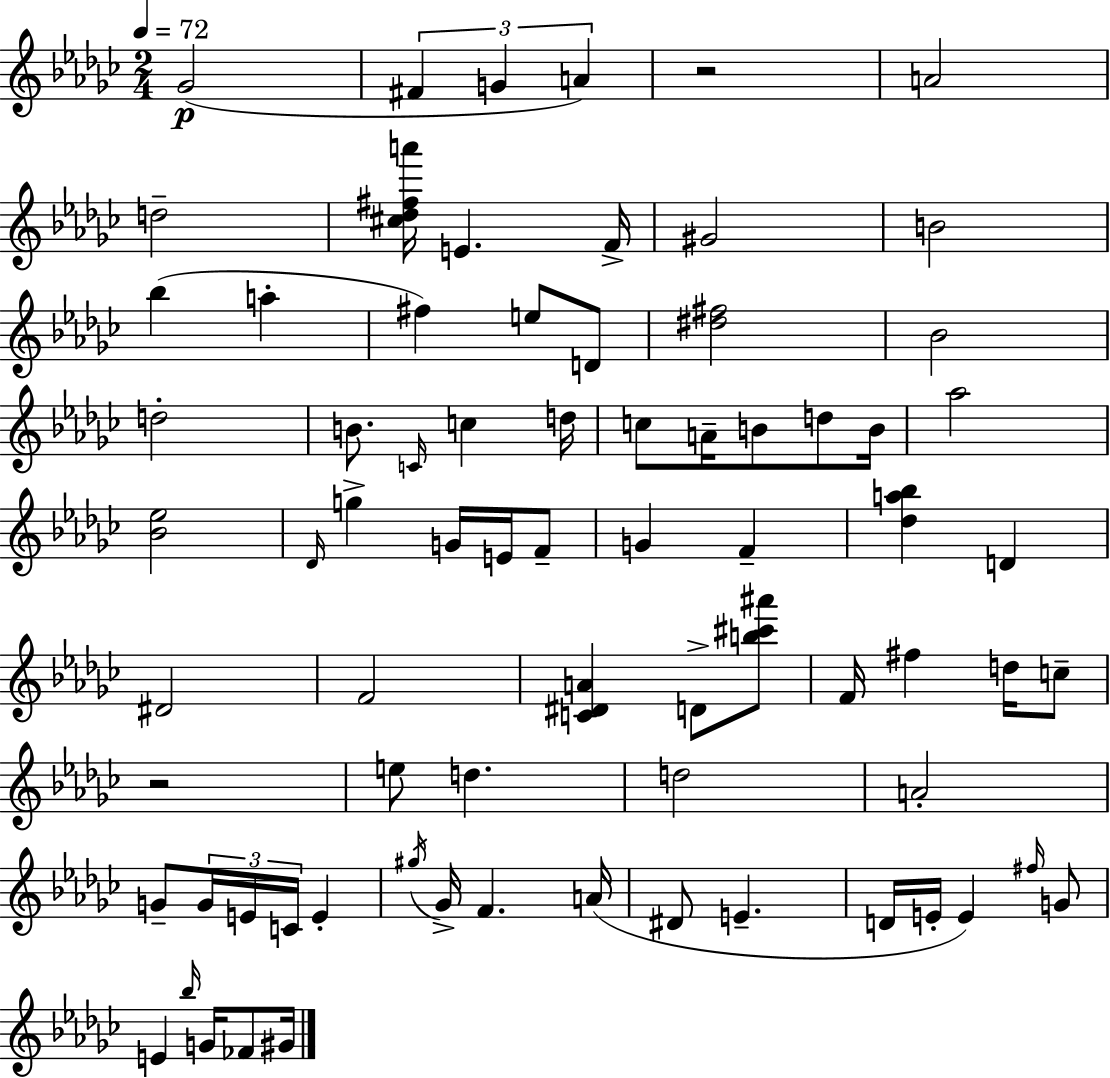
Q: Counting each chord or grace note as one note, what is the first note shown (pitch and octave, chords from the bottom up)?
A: Gb4